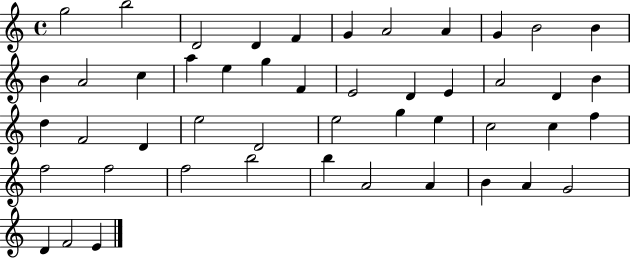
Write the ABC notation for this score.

X:1
T:
M:C
L:1/8
K:C
g4 b4 | D4 D2 F2 | G2 A4 A2 | G2 B4 B2 |
B2 A4 c2 | a2 e2 g2 F2 | E4 D2 E2 | A4 D2 B2 |
d2 F4 D2 | e4 D4 | e4 g2 e2 | c4 c2 f2 |
f4 f4 | f4 b4 | b2 A4 A2 | B2 A2 G4 |
D2 F4 E2 |]